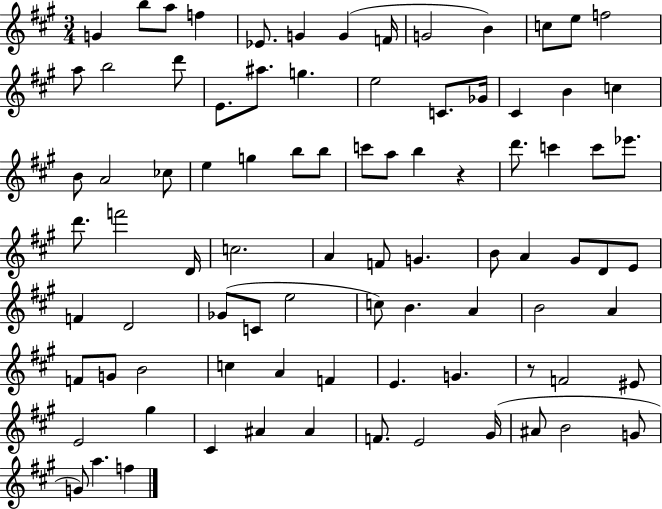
G4/q B5/e A5/e F5/q Eb4/e. G4/q G4/q F4/s G4/h B4/q C5/e E5/e F5/h A5/e B5/h D6/e E4/e. A#5/e. G5/q. E5/h C4/e. Gb4/s C#4/q B4/q C5/q B4/e A4/h Cb5/e E5/q G5/q B5/e B5/e C6/e A5/e B5/q R/q D6/e. C6/q C6/e Eb6/e. D6/e. F6/h D4/s C5/h. A4/q F4/e G4/q. B4/e A4/q G#4/e D4/e E4/e F4/q D4/h Gb4/e C4/e E5/h C5/e B4/q. A4/q B4/h A4/q F4/e G4/e B4/h C5/q A4/q F4/q E4/q. G4/q. R/e F4/h E#4/e E4/h G#5/q C#4/q A#4/q A#4/q F4/e. E4/h G#4/s A#4/e B4/h G4/e G4/e A5/q. F5/q